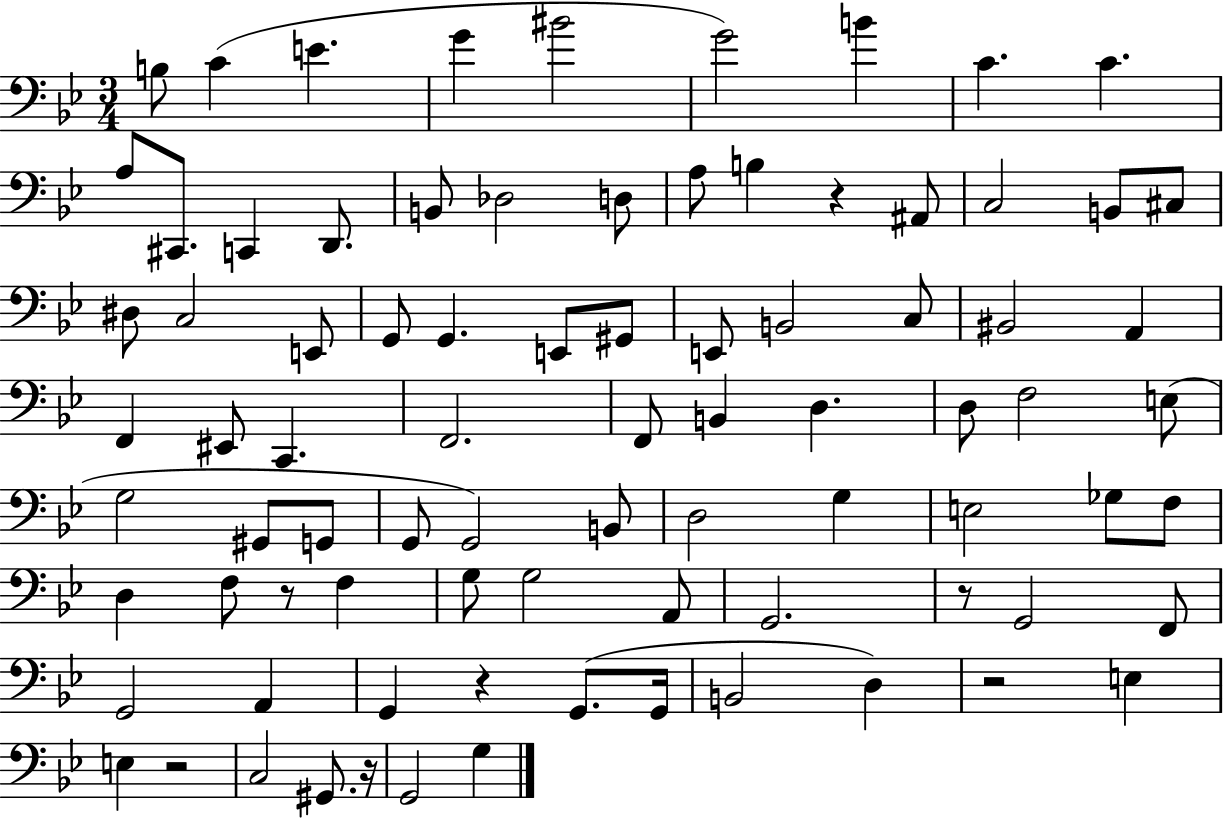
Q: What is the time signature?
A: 3/4